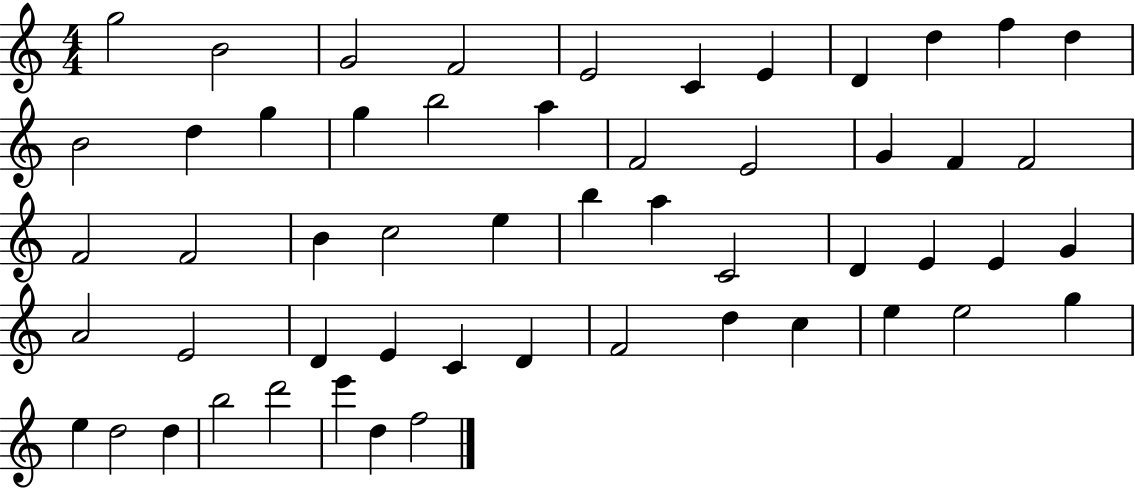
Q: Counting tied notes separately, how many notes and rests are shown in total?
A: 54